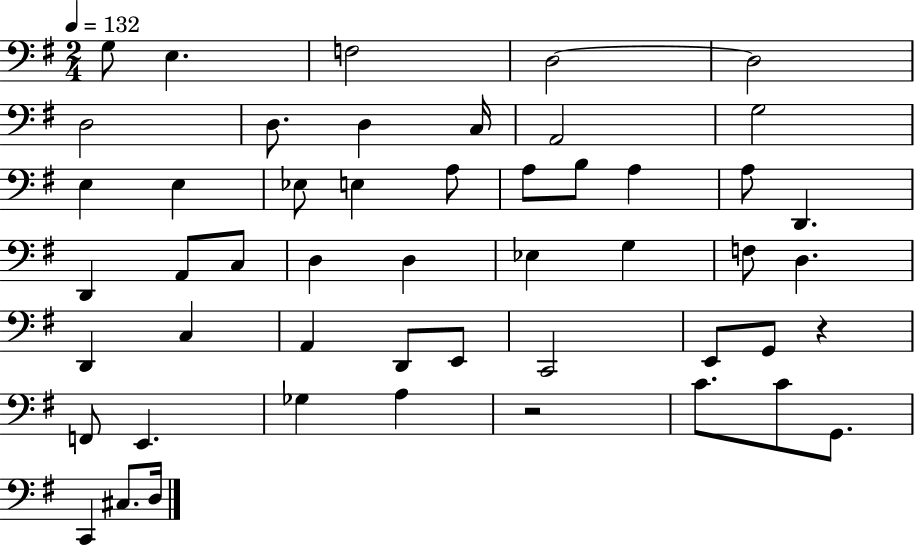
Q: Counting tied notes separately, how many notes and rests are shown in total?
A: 50